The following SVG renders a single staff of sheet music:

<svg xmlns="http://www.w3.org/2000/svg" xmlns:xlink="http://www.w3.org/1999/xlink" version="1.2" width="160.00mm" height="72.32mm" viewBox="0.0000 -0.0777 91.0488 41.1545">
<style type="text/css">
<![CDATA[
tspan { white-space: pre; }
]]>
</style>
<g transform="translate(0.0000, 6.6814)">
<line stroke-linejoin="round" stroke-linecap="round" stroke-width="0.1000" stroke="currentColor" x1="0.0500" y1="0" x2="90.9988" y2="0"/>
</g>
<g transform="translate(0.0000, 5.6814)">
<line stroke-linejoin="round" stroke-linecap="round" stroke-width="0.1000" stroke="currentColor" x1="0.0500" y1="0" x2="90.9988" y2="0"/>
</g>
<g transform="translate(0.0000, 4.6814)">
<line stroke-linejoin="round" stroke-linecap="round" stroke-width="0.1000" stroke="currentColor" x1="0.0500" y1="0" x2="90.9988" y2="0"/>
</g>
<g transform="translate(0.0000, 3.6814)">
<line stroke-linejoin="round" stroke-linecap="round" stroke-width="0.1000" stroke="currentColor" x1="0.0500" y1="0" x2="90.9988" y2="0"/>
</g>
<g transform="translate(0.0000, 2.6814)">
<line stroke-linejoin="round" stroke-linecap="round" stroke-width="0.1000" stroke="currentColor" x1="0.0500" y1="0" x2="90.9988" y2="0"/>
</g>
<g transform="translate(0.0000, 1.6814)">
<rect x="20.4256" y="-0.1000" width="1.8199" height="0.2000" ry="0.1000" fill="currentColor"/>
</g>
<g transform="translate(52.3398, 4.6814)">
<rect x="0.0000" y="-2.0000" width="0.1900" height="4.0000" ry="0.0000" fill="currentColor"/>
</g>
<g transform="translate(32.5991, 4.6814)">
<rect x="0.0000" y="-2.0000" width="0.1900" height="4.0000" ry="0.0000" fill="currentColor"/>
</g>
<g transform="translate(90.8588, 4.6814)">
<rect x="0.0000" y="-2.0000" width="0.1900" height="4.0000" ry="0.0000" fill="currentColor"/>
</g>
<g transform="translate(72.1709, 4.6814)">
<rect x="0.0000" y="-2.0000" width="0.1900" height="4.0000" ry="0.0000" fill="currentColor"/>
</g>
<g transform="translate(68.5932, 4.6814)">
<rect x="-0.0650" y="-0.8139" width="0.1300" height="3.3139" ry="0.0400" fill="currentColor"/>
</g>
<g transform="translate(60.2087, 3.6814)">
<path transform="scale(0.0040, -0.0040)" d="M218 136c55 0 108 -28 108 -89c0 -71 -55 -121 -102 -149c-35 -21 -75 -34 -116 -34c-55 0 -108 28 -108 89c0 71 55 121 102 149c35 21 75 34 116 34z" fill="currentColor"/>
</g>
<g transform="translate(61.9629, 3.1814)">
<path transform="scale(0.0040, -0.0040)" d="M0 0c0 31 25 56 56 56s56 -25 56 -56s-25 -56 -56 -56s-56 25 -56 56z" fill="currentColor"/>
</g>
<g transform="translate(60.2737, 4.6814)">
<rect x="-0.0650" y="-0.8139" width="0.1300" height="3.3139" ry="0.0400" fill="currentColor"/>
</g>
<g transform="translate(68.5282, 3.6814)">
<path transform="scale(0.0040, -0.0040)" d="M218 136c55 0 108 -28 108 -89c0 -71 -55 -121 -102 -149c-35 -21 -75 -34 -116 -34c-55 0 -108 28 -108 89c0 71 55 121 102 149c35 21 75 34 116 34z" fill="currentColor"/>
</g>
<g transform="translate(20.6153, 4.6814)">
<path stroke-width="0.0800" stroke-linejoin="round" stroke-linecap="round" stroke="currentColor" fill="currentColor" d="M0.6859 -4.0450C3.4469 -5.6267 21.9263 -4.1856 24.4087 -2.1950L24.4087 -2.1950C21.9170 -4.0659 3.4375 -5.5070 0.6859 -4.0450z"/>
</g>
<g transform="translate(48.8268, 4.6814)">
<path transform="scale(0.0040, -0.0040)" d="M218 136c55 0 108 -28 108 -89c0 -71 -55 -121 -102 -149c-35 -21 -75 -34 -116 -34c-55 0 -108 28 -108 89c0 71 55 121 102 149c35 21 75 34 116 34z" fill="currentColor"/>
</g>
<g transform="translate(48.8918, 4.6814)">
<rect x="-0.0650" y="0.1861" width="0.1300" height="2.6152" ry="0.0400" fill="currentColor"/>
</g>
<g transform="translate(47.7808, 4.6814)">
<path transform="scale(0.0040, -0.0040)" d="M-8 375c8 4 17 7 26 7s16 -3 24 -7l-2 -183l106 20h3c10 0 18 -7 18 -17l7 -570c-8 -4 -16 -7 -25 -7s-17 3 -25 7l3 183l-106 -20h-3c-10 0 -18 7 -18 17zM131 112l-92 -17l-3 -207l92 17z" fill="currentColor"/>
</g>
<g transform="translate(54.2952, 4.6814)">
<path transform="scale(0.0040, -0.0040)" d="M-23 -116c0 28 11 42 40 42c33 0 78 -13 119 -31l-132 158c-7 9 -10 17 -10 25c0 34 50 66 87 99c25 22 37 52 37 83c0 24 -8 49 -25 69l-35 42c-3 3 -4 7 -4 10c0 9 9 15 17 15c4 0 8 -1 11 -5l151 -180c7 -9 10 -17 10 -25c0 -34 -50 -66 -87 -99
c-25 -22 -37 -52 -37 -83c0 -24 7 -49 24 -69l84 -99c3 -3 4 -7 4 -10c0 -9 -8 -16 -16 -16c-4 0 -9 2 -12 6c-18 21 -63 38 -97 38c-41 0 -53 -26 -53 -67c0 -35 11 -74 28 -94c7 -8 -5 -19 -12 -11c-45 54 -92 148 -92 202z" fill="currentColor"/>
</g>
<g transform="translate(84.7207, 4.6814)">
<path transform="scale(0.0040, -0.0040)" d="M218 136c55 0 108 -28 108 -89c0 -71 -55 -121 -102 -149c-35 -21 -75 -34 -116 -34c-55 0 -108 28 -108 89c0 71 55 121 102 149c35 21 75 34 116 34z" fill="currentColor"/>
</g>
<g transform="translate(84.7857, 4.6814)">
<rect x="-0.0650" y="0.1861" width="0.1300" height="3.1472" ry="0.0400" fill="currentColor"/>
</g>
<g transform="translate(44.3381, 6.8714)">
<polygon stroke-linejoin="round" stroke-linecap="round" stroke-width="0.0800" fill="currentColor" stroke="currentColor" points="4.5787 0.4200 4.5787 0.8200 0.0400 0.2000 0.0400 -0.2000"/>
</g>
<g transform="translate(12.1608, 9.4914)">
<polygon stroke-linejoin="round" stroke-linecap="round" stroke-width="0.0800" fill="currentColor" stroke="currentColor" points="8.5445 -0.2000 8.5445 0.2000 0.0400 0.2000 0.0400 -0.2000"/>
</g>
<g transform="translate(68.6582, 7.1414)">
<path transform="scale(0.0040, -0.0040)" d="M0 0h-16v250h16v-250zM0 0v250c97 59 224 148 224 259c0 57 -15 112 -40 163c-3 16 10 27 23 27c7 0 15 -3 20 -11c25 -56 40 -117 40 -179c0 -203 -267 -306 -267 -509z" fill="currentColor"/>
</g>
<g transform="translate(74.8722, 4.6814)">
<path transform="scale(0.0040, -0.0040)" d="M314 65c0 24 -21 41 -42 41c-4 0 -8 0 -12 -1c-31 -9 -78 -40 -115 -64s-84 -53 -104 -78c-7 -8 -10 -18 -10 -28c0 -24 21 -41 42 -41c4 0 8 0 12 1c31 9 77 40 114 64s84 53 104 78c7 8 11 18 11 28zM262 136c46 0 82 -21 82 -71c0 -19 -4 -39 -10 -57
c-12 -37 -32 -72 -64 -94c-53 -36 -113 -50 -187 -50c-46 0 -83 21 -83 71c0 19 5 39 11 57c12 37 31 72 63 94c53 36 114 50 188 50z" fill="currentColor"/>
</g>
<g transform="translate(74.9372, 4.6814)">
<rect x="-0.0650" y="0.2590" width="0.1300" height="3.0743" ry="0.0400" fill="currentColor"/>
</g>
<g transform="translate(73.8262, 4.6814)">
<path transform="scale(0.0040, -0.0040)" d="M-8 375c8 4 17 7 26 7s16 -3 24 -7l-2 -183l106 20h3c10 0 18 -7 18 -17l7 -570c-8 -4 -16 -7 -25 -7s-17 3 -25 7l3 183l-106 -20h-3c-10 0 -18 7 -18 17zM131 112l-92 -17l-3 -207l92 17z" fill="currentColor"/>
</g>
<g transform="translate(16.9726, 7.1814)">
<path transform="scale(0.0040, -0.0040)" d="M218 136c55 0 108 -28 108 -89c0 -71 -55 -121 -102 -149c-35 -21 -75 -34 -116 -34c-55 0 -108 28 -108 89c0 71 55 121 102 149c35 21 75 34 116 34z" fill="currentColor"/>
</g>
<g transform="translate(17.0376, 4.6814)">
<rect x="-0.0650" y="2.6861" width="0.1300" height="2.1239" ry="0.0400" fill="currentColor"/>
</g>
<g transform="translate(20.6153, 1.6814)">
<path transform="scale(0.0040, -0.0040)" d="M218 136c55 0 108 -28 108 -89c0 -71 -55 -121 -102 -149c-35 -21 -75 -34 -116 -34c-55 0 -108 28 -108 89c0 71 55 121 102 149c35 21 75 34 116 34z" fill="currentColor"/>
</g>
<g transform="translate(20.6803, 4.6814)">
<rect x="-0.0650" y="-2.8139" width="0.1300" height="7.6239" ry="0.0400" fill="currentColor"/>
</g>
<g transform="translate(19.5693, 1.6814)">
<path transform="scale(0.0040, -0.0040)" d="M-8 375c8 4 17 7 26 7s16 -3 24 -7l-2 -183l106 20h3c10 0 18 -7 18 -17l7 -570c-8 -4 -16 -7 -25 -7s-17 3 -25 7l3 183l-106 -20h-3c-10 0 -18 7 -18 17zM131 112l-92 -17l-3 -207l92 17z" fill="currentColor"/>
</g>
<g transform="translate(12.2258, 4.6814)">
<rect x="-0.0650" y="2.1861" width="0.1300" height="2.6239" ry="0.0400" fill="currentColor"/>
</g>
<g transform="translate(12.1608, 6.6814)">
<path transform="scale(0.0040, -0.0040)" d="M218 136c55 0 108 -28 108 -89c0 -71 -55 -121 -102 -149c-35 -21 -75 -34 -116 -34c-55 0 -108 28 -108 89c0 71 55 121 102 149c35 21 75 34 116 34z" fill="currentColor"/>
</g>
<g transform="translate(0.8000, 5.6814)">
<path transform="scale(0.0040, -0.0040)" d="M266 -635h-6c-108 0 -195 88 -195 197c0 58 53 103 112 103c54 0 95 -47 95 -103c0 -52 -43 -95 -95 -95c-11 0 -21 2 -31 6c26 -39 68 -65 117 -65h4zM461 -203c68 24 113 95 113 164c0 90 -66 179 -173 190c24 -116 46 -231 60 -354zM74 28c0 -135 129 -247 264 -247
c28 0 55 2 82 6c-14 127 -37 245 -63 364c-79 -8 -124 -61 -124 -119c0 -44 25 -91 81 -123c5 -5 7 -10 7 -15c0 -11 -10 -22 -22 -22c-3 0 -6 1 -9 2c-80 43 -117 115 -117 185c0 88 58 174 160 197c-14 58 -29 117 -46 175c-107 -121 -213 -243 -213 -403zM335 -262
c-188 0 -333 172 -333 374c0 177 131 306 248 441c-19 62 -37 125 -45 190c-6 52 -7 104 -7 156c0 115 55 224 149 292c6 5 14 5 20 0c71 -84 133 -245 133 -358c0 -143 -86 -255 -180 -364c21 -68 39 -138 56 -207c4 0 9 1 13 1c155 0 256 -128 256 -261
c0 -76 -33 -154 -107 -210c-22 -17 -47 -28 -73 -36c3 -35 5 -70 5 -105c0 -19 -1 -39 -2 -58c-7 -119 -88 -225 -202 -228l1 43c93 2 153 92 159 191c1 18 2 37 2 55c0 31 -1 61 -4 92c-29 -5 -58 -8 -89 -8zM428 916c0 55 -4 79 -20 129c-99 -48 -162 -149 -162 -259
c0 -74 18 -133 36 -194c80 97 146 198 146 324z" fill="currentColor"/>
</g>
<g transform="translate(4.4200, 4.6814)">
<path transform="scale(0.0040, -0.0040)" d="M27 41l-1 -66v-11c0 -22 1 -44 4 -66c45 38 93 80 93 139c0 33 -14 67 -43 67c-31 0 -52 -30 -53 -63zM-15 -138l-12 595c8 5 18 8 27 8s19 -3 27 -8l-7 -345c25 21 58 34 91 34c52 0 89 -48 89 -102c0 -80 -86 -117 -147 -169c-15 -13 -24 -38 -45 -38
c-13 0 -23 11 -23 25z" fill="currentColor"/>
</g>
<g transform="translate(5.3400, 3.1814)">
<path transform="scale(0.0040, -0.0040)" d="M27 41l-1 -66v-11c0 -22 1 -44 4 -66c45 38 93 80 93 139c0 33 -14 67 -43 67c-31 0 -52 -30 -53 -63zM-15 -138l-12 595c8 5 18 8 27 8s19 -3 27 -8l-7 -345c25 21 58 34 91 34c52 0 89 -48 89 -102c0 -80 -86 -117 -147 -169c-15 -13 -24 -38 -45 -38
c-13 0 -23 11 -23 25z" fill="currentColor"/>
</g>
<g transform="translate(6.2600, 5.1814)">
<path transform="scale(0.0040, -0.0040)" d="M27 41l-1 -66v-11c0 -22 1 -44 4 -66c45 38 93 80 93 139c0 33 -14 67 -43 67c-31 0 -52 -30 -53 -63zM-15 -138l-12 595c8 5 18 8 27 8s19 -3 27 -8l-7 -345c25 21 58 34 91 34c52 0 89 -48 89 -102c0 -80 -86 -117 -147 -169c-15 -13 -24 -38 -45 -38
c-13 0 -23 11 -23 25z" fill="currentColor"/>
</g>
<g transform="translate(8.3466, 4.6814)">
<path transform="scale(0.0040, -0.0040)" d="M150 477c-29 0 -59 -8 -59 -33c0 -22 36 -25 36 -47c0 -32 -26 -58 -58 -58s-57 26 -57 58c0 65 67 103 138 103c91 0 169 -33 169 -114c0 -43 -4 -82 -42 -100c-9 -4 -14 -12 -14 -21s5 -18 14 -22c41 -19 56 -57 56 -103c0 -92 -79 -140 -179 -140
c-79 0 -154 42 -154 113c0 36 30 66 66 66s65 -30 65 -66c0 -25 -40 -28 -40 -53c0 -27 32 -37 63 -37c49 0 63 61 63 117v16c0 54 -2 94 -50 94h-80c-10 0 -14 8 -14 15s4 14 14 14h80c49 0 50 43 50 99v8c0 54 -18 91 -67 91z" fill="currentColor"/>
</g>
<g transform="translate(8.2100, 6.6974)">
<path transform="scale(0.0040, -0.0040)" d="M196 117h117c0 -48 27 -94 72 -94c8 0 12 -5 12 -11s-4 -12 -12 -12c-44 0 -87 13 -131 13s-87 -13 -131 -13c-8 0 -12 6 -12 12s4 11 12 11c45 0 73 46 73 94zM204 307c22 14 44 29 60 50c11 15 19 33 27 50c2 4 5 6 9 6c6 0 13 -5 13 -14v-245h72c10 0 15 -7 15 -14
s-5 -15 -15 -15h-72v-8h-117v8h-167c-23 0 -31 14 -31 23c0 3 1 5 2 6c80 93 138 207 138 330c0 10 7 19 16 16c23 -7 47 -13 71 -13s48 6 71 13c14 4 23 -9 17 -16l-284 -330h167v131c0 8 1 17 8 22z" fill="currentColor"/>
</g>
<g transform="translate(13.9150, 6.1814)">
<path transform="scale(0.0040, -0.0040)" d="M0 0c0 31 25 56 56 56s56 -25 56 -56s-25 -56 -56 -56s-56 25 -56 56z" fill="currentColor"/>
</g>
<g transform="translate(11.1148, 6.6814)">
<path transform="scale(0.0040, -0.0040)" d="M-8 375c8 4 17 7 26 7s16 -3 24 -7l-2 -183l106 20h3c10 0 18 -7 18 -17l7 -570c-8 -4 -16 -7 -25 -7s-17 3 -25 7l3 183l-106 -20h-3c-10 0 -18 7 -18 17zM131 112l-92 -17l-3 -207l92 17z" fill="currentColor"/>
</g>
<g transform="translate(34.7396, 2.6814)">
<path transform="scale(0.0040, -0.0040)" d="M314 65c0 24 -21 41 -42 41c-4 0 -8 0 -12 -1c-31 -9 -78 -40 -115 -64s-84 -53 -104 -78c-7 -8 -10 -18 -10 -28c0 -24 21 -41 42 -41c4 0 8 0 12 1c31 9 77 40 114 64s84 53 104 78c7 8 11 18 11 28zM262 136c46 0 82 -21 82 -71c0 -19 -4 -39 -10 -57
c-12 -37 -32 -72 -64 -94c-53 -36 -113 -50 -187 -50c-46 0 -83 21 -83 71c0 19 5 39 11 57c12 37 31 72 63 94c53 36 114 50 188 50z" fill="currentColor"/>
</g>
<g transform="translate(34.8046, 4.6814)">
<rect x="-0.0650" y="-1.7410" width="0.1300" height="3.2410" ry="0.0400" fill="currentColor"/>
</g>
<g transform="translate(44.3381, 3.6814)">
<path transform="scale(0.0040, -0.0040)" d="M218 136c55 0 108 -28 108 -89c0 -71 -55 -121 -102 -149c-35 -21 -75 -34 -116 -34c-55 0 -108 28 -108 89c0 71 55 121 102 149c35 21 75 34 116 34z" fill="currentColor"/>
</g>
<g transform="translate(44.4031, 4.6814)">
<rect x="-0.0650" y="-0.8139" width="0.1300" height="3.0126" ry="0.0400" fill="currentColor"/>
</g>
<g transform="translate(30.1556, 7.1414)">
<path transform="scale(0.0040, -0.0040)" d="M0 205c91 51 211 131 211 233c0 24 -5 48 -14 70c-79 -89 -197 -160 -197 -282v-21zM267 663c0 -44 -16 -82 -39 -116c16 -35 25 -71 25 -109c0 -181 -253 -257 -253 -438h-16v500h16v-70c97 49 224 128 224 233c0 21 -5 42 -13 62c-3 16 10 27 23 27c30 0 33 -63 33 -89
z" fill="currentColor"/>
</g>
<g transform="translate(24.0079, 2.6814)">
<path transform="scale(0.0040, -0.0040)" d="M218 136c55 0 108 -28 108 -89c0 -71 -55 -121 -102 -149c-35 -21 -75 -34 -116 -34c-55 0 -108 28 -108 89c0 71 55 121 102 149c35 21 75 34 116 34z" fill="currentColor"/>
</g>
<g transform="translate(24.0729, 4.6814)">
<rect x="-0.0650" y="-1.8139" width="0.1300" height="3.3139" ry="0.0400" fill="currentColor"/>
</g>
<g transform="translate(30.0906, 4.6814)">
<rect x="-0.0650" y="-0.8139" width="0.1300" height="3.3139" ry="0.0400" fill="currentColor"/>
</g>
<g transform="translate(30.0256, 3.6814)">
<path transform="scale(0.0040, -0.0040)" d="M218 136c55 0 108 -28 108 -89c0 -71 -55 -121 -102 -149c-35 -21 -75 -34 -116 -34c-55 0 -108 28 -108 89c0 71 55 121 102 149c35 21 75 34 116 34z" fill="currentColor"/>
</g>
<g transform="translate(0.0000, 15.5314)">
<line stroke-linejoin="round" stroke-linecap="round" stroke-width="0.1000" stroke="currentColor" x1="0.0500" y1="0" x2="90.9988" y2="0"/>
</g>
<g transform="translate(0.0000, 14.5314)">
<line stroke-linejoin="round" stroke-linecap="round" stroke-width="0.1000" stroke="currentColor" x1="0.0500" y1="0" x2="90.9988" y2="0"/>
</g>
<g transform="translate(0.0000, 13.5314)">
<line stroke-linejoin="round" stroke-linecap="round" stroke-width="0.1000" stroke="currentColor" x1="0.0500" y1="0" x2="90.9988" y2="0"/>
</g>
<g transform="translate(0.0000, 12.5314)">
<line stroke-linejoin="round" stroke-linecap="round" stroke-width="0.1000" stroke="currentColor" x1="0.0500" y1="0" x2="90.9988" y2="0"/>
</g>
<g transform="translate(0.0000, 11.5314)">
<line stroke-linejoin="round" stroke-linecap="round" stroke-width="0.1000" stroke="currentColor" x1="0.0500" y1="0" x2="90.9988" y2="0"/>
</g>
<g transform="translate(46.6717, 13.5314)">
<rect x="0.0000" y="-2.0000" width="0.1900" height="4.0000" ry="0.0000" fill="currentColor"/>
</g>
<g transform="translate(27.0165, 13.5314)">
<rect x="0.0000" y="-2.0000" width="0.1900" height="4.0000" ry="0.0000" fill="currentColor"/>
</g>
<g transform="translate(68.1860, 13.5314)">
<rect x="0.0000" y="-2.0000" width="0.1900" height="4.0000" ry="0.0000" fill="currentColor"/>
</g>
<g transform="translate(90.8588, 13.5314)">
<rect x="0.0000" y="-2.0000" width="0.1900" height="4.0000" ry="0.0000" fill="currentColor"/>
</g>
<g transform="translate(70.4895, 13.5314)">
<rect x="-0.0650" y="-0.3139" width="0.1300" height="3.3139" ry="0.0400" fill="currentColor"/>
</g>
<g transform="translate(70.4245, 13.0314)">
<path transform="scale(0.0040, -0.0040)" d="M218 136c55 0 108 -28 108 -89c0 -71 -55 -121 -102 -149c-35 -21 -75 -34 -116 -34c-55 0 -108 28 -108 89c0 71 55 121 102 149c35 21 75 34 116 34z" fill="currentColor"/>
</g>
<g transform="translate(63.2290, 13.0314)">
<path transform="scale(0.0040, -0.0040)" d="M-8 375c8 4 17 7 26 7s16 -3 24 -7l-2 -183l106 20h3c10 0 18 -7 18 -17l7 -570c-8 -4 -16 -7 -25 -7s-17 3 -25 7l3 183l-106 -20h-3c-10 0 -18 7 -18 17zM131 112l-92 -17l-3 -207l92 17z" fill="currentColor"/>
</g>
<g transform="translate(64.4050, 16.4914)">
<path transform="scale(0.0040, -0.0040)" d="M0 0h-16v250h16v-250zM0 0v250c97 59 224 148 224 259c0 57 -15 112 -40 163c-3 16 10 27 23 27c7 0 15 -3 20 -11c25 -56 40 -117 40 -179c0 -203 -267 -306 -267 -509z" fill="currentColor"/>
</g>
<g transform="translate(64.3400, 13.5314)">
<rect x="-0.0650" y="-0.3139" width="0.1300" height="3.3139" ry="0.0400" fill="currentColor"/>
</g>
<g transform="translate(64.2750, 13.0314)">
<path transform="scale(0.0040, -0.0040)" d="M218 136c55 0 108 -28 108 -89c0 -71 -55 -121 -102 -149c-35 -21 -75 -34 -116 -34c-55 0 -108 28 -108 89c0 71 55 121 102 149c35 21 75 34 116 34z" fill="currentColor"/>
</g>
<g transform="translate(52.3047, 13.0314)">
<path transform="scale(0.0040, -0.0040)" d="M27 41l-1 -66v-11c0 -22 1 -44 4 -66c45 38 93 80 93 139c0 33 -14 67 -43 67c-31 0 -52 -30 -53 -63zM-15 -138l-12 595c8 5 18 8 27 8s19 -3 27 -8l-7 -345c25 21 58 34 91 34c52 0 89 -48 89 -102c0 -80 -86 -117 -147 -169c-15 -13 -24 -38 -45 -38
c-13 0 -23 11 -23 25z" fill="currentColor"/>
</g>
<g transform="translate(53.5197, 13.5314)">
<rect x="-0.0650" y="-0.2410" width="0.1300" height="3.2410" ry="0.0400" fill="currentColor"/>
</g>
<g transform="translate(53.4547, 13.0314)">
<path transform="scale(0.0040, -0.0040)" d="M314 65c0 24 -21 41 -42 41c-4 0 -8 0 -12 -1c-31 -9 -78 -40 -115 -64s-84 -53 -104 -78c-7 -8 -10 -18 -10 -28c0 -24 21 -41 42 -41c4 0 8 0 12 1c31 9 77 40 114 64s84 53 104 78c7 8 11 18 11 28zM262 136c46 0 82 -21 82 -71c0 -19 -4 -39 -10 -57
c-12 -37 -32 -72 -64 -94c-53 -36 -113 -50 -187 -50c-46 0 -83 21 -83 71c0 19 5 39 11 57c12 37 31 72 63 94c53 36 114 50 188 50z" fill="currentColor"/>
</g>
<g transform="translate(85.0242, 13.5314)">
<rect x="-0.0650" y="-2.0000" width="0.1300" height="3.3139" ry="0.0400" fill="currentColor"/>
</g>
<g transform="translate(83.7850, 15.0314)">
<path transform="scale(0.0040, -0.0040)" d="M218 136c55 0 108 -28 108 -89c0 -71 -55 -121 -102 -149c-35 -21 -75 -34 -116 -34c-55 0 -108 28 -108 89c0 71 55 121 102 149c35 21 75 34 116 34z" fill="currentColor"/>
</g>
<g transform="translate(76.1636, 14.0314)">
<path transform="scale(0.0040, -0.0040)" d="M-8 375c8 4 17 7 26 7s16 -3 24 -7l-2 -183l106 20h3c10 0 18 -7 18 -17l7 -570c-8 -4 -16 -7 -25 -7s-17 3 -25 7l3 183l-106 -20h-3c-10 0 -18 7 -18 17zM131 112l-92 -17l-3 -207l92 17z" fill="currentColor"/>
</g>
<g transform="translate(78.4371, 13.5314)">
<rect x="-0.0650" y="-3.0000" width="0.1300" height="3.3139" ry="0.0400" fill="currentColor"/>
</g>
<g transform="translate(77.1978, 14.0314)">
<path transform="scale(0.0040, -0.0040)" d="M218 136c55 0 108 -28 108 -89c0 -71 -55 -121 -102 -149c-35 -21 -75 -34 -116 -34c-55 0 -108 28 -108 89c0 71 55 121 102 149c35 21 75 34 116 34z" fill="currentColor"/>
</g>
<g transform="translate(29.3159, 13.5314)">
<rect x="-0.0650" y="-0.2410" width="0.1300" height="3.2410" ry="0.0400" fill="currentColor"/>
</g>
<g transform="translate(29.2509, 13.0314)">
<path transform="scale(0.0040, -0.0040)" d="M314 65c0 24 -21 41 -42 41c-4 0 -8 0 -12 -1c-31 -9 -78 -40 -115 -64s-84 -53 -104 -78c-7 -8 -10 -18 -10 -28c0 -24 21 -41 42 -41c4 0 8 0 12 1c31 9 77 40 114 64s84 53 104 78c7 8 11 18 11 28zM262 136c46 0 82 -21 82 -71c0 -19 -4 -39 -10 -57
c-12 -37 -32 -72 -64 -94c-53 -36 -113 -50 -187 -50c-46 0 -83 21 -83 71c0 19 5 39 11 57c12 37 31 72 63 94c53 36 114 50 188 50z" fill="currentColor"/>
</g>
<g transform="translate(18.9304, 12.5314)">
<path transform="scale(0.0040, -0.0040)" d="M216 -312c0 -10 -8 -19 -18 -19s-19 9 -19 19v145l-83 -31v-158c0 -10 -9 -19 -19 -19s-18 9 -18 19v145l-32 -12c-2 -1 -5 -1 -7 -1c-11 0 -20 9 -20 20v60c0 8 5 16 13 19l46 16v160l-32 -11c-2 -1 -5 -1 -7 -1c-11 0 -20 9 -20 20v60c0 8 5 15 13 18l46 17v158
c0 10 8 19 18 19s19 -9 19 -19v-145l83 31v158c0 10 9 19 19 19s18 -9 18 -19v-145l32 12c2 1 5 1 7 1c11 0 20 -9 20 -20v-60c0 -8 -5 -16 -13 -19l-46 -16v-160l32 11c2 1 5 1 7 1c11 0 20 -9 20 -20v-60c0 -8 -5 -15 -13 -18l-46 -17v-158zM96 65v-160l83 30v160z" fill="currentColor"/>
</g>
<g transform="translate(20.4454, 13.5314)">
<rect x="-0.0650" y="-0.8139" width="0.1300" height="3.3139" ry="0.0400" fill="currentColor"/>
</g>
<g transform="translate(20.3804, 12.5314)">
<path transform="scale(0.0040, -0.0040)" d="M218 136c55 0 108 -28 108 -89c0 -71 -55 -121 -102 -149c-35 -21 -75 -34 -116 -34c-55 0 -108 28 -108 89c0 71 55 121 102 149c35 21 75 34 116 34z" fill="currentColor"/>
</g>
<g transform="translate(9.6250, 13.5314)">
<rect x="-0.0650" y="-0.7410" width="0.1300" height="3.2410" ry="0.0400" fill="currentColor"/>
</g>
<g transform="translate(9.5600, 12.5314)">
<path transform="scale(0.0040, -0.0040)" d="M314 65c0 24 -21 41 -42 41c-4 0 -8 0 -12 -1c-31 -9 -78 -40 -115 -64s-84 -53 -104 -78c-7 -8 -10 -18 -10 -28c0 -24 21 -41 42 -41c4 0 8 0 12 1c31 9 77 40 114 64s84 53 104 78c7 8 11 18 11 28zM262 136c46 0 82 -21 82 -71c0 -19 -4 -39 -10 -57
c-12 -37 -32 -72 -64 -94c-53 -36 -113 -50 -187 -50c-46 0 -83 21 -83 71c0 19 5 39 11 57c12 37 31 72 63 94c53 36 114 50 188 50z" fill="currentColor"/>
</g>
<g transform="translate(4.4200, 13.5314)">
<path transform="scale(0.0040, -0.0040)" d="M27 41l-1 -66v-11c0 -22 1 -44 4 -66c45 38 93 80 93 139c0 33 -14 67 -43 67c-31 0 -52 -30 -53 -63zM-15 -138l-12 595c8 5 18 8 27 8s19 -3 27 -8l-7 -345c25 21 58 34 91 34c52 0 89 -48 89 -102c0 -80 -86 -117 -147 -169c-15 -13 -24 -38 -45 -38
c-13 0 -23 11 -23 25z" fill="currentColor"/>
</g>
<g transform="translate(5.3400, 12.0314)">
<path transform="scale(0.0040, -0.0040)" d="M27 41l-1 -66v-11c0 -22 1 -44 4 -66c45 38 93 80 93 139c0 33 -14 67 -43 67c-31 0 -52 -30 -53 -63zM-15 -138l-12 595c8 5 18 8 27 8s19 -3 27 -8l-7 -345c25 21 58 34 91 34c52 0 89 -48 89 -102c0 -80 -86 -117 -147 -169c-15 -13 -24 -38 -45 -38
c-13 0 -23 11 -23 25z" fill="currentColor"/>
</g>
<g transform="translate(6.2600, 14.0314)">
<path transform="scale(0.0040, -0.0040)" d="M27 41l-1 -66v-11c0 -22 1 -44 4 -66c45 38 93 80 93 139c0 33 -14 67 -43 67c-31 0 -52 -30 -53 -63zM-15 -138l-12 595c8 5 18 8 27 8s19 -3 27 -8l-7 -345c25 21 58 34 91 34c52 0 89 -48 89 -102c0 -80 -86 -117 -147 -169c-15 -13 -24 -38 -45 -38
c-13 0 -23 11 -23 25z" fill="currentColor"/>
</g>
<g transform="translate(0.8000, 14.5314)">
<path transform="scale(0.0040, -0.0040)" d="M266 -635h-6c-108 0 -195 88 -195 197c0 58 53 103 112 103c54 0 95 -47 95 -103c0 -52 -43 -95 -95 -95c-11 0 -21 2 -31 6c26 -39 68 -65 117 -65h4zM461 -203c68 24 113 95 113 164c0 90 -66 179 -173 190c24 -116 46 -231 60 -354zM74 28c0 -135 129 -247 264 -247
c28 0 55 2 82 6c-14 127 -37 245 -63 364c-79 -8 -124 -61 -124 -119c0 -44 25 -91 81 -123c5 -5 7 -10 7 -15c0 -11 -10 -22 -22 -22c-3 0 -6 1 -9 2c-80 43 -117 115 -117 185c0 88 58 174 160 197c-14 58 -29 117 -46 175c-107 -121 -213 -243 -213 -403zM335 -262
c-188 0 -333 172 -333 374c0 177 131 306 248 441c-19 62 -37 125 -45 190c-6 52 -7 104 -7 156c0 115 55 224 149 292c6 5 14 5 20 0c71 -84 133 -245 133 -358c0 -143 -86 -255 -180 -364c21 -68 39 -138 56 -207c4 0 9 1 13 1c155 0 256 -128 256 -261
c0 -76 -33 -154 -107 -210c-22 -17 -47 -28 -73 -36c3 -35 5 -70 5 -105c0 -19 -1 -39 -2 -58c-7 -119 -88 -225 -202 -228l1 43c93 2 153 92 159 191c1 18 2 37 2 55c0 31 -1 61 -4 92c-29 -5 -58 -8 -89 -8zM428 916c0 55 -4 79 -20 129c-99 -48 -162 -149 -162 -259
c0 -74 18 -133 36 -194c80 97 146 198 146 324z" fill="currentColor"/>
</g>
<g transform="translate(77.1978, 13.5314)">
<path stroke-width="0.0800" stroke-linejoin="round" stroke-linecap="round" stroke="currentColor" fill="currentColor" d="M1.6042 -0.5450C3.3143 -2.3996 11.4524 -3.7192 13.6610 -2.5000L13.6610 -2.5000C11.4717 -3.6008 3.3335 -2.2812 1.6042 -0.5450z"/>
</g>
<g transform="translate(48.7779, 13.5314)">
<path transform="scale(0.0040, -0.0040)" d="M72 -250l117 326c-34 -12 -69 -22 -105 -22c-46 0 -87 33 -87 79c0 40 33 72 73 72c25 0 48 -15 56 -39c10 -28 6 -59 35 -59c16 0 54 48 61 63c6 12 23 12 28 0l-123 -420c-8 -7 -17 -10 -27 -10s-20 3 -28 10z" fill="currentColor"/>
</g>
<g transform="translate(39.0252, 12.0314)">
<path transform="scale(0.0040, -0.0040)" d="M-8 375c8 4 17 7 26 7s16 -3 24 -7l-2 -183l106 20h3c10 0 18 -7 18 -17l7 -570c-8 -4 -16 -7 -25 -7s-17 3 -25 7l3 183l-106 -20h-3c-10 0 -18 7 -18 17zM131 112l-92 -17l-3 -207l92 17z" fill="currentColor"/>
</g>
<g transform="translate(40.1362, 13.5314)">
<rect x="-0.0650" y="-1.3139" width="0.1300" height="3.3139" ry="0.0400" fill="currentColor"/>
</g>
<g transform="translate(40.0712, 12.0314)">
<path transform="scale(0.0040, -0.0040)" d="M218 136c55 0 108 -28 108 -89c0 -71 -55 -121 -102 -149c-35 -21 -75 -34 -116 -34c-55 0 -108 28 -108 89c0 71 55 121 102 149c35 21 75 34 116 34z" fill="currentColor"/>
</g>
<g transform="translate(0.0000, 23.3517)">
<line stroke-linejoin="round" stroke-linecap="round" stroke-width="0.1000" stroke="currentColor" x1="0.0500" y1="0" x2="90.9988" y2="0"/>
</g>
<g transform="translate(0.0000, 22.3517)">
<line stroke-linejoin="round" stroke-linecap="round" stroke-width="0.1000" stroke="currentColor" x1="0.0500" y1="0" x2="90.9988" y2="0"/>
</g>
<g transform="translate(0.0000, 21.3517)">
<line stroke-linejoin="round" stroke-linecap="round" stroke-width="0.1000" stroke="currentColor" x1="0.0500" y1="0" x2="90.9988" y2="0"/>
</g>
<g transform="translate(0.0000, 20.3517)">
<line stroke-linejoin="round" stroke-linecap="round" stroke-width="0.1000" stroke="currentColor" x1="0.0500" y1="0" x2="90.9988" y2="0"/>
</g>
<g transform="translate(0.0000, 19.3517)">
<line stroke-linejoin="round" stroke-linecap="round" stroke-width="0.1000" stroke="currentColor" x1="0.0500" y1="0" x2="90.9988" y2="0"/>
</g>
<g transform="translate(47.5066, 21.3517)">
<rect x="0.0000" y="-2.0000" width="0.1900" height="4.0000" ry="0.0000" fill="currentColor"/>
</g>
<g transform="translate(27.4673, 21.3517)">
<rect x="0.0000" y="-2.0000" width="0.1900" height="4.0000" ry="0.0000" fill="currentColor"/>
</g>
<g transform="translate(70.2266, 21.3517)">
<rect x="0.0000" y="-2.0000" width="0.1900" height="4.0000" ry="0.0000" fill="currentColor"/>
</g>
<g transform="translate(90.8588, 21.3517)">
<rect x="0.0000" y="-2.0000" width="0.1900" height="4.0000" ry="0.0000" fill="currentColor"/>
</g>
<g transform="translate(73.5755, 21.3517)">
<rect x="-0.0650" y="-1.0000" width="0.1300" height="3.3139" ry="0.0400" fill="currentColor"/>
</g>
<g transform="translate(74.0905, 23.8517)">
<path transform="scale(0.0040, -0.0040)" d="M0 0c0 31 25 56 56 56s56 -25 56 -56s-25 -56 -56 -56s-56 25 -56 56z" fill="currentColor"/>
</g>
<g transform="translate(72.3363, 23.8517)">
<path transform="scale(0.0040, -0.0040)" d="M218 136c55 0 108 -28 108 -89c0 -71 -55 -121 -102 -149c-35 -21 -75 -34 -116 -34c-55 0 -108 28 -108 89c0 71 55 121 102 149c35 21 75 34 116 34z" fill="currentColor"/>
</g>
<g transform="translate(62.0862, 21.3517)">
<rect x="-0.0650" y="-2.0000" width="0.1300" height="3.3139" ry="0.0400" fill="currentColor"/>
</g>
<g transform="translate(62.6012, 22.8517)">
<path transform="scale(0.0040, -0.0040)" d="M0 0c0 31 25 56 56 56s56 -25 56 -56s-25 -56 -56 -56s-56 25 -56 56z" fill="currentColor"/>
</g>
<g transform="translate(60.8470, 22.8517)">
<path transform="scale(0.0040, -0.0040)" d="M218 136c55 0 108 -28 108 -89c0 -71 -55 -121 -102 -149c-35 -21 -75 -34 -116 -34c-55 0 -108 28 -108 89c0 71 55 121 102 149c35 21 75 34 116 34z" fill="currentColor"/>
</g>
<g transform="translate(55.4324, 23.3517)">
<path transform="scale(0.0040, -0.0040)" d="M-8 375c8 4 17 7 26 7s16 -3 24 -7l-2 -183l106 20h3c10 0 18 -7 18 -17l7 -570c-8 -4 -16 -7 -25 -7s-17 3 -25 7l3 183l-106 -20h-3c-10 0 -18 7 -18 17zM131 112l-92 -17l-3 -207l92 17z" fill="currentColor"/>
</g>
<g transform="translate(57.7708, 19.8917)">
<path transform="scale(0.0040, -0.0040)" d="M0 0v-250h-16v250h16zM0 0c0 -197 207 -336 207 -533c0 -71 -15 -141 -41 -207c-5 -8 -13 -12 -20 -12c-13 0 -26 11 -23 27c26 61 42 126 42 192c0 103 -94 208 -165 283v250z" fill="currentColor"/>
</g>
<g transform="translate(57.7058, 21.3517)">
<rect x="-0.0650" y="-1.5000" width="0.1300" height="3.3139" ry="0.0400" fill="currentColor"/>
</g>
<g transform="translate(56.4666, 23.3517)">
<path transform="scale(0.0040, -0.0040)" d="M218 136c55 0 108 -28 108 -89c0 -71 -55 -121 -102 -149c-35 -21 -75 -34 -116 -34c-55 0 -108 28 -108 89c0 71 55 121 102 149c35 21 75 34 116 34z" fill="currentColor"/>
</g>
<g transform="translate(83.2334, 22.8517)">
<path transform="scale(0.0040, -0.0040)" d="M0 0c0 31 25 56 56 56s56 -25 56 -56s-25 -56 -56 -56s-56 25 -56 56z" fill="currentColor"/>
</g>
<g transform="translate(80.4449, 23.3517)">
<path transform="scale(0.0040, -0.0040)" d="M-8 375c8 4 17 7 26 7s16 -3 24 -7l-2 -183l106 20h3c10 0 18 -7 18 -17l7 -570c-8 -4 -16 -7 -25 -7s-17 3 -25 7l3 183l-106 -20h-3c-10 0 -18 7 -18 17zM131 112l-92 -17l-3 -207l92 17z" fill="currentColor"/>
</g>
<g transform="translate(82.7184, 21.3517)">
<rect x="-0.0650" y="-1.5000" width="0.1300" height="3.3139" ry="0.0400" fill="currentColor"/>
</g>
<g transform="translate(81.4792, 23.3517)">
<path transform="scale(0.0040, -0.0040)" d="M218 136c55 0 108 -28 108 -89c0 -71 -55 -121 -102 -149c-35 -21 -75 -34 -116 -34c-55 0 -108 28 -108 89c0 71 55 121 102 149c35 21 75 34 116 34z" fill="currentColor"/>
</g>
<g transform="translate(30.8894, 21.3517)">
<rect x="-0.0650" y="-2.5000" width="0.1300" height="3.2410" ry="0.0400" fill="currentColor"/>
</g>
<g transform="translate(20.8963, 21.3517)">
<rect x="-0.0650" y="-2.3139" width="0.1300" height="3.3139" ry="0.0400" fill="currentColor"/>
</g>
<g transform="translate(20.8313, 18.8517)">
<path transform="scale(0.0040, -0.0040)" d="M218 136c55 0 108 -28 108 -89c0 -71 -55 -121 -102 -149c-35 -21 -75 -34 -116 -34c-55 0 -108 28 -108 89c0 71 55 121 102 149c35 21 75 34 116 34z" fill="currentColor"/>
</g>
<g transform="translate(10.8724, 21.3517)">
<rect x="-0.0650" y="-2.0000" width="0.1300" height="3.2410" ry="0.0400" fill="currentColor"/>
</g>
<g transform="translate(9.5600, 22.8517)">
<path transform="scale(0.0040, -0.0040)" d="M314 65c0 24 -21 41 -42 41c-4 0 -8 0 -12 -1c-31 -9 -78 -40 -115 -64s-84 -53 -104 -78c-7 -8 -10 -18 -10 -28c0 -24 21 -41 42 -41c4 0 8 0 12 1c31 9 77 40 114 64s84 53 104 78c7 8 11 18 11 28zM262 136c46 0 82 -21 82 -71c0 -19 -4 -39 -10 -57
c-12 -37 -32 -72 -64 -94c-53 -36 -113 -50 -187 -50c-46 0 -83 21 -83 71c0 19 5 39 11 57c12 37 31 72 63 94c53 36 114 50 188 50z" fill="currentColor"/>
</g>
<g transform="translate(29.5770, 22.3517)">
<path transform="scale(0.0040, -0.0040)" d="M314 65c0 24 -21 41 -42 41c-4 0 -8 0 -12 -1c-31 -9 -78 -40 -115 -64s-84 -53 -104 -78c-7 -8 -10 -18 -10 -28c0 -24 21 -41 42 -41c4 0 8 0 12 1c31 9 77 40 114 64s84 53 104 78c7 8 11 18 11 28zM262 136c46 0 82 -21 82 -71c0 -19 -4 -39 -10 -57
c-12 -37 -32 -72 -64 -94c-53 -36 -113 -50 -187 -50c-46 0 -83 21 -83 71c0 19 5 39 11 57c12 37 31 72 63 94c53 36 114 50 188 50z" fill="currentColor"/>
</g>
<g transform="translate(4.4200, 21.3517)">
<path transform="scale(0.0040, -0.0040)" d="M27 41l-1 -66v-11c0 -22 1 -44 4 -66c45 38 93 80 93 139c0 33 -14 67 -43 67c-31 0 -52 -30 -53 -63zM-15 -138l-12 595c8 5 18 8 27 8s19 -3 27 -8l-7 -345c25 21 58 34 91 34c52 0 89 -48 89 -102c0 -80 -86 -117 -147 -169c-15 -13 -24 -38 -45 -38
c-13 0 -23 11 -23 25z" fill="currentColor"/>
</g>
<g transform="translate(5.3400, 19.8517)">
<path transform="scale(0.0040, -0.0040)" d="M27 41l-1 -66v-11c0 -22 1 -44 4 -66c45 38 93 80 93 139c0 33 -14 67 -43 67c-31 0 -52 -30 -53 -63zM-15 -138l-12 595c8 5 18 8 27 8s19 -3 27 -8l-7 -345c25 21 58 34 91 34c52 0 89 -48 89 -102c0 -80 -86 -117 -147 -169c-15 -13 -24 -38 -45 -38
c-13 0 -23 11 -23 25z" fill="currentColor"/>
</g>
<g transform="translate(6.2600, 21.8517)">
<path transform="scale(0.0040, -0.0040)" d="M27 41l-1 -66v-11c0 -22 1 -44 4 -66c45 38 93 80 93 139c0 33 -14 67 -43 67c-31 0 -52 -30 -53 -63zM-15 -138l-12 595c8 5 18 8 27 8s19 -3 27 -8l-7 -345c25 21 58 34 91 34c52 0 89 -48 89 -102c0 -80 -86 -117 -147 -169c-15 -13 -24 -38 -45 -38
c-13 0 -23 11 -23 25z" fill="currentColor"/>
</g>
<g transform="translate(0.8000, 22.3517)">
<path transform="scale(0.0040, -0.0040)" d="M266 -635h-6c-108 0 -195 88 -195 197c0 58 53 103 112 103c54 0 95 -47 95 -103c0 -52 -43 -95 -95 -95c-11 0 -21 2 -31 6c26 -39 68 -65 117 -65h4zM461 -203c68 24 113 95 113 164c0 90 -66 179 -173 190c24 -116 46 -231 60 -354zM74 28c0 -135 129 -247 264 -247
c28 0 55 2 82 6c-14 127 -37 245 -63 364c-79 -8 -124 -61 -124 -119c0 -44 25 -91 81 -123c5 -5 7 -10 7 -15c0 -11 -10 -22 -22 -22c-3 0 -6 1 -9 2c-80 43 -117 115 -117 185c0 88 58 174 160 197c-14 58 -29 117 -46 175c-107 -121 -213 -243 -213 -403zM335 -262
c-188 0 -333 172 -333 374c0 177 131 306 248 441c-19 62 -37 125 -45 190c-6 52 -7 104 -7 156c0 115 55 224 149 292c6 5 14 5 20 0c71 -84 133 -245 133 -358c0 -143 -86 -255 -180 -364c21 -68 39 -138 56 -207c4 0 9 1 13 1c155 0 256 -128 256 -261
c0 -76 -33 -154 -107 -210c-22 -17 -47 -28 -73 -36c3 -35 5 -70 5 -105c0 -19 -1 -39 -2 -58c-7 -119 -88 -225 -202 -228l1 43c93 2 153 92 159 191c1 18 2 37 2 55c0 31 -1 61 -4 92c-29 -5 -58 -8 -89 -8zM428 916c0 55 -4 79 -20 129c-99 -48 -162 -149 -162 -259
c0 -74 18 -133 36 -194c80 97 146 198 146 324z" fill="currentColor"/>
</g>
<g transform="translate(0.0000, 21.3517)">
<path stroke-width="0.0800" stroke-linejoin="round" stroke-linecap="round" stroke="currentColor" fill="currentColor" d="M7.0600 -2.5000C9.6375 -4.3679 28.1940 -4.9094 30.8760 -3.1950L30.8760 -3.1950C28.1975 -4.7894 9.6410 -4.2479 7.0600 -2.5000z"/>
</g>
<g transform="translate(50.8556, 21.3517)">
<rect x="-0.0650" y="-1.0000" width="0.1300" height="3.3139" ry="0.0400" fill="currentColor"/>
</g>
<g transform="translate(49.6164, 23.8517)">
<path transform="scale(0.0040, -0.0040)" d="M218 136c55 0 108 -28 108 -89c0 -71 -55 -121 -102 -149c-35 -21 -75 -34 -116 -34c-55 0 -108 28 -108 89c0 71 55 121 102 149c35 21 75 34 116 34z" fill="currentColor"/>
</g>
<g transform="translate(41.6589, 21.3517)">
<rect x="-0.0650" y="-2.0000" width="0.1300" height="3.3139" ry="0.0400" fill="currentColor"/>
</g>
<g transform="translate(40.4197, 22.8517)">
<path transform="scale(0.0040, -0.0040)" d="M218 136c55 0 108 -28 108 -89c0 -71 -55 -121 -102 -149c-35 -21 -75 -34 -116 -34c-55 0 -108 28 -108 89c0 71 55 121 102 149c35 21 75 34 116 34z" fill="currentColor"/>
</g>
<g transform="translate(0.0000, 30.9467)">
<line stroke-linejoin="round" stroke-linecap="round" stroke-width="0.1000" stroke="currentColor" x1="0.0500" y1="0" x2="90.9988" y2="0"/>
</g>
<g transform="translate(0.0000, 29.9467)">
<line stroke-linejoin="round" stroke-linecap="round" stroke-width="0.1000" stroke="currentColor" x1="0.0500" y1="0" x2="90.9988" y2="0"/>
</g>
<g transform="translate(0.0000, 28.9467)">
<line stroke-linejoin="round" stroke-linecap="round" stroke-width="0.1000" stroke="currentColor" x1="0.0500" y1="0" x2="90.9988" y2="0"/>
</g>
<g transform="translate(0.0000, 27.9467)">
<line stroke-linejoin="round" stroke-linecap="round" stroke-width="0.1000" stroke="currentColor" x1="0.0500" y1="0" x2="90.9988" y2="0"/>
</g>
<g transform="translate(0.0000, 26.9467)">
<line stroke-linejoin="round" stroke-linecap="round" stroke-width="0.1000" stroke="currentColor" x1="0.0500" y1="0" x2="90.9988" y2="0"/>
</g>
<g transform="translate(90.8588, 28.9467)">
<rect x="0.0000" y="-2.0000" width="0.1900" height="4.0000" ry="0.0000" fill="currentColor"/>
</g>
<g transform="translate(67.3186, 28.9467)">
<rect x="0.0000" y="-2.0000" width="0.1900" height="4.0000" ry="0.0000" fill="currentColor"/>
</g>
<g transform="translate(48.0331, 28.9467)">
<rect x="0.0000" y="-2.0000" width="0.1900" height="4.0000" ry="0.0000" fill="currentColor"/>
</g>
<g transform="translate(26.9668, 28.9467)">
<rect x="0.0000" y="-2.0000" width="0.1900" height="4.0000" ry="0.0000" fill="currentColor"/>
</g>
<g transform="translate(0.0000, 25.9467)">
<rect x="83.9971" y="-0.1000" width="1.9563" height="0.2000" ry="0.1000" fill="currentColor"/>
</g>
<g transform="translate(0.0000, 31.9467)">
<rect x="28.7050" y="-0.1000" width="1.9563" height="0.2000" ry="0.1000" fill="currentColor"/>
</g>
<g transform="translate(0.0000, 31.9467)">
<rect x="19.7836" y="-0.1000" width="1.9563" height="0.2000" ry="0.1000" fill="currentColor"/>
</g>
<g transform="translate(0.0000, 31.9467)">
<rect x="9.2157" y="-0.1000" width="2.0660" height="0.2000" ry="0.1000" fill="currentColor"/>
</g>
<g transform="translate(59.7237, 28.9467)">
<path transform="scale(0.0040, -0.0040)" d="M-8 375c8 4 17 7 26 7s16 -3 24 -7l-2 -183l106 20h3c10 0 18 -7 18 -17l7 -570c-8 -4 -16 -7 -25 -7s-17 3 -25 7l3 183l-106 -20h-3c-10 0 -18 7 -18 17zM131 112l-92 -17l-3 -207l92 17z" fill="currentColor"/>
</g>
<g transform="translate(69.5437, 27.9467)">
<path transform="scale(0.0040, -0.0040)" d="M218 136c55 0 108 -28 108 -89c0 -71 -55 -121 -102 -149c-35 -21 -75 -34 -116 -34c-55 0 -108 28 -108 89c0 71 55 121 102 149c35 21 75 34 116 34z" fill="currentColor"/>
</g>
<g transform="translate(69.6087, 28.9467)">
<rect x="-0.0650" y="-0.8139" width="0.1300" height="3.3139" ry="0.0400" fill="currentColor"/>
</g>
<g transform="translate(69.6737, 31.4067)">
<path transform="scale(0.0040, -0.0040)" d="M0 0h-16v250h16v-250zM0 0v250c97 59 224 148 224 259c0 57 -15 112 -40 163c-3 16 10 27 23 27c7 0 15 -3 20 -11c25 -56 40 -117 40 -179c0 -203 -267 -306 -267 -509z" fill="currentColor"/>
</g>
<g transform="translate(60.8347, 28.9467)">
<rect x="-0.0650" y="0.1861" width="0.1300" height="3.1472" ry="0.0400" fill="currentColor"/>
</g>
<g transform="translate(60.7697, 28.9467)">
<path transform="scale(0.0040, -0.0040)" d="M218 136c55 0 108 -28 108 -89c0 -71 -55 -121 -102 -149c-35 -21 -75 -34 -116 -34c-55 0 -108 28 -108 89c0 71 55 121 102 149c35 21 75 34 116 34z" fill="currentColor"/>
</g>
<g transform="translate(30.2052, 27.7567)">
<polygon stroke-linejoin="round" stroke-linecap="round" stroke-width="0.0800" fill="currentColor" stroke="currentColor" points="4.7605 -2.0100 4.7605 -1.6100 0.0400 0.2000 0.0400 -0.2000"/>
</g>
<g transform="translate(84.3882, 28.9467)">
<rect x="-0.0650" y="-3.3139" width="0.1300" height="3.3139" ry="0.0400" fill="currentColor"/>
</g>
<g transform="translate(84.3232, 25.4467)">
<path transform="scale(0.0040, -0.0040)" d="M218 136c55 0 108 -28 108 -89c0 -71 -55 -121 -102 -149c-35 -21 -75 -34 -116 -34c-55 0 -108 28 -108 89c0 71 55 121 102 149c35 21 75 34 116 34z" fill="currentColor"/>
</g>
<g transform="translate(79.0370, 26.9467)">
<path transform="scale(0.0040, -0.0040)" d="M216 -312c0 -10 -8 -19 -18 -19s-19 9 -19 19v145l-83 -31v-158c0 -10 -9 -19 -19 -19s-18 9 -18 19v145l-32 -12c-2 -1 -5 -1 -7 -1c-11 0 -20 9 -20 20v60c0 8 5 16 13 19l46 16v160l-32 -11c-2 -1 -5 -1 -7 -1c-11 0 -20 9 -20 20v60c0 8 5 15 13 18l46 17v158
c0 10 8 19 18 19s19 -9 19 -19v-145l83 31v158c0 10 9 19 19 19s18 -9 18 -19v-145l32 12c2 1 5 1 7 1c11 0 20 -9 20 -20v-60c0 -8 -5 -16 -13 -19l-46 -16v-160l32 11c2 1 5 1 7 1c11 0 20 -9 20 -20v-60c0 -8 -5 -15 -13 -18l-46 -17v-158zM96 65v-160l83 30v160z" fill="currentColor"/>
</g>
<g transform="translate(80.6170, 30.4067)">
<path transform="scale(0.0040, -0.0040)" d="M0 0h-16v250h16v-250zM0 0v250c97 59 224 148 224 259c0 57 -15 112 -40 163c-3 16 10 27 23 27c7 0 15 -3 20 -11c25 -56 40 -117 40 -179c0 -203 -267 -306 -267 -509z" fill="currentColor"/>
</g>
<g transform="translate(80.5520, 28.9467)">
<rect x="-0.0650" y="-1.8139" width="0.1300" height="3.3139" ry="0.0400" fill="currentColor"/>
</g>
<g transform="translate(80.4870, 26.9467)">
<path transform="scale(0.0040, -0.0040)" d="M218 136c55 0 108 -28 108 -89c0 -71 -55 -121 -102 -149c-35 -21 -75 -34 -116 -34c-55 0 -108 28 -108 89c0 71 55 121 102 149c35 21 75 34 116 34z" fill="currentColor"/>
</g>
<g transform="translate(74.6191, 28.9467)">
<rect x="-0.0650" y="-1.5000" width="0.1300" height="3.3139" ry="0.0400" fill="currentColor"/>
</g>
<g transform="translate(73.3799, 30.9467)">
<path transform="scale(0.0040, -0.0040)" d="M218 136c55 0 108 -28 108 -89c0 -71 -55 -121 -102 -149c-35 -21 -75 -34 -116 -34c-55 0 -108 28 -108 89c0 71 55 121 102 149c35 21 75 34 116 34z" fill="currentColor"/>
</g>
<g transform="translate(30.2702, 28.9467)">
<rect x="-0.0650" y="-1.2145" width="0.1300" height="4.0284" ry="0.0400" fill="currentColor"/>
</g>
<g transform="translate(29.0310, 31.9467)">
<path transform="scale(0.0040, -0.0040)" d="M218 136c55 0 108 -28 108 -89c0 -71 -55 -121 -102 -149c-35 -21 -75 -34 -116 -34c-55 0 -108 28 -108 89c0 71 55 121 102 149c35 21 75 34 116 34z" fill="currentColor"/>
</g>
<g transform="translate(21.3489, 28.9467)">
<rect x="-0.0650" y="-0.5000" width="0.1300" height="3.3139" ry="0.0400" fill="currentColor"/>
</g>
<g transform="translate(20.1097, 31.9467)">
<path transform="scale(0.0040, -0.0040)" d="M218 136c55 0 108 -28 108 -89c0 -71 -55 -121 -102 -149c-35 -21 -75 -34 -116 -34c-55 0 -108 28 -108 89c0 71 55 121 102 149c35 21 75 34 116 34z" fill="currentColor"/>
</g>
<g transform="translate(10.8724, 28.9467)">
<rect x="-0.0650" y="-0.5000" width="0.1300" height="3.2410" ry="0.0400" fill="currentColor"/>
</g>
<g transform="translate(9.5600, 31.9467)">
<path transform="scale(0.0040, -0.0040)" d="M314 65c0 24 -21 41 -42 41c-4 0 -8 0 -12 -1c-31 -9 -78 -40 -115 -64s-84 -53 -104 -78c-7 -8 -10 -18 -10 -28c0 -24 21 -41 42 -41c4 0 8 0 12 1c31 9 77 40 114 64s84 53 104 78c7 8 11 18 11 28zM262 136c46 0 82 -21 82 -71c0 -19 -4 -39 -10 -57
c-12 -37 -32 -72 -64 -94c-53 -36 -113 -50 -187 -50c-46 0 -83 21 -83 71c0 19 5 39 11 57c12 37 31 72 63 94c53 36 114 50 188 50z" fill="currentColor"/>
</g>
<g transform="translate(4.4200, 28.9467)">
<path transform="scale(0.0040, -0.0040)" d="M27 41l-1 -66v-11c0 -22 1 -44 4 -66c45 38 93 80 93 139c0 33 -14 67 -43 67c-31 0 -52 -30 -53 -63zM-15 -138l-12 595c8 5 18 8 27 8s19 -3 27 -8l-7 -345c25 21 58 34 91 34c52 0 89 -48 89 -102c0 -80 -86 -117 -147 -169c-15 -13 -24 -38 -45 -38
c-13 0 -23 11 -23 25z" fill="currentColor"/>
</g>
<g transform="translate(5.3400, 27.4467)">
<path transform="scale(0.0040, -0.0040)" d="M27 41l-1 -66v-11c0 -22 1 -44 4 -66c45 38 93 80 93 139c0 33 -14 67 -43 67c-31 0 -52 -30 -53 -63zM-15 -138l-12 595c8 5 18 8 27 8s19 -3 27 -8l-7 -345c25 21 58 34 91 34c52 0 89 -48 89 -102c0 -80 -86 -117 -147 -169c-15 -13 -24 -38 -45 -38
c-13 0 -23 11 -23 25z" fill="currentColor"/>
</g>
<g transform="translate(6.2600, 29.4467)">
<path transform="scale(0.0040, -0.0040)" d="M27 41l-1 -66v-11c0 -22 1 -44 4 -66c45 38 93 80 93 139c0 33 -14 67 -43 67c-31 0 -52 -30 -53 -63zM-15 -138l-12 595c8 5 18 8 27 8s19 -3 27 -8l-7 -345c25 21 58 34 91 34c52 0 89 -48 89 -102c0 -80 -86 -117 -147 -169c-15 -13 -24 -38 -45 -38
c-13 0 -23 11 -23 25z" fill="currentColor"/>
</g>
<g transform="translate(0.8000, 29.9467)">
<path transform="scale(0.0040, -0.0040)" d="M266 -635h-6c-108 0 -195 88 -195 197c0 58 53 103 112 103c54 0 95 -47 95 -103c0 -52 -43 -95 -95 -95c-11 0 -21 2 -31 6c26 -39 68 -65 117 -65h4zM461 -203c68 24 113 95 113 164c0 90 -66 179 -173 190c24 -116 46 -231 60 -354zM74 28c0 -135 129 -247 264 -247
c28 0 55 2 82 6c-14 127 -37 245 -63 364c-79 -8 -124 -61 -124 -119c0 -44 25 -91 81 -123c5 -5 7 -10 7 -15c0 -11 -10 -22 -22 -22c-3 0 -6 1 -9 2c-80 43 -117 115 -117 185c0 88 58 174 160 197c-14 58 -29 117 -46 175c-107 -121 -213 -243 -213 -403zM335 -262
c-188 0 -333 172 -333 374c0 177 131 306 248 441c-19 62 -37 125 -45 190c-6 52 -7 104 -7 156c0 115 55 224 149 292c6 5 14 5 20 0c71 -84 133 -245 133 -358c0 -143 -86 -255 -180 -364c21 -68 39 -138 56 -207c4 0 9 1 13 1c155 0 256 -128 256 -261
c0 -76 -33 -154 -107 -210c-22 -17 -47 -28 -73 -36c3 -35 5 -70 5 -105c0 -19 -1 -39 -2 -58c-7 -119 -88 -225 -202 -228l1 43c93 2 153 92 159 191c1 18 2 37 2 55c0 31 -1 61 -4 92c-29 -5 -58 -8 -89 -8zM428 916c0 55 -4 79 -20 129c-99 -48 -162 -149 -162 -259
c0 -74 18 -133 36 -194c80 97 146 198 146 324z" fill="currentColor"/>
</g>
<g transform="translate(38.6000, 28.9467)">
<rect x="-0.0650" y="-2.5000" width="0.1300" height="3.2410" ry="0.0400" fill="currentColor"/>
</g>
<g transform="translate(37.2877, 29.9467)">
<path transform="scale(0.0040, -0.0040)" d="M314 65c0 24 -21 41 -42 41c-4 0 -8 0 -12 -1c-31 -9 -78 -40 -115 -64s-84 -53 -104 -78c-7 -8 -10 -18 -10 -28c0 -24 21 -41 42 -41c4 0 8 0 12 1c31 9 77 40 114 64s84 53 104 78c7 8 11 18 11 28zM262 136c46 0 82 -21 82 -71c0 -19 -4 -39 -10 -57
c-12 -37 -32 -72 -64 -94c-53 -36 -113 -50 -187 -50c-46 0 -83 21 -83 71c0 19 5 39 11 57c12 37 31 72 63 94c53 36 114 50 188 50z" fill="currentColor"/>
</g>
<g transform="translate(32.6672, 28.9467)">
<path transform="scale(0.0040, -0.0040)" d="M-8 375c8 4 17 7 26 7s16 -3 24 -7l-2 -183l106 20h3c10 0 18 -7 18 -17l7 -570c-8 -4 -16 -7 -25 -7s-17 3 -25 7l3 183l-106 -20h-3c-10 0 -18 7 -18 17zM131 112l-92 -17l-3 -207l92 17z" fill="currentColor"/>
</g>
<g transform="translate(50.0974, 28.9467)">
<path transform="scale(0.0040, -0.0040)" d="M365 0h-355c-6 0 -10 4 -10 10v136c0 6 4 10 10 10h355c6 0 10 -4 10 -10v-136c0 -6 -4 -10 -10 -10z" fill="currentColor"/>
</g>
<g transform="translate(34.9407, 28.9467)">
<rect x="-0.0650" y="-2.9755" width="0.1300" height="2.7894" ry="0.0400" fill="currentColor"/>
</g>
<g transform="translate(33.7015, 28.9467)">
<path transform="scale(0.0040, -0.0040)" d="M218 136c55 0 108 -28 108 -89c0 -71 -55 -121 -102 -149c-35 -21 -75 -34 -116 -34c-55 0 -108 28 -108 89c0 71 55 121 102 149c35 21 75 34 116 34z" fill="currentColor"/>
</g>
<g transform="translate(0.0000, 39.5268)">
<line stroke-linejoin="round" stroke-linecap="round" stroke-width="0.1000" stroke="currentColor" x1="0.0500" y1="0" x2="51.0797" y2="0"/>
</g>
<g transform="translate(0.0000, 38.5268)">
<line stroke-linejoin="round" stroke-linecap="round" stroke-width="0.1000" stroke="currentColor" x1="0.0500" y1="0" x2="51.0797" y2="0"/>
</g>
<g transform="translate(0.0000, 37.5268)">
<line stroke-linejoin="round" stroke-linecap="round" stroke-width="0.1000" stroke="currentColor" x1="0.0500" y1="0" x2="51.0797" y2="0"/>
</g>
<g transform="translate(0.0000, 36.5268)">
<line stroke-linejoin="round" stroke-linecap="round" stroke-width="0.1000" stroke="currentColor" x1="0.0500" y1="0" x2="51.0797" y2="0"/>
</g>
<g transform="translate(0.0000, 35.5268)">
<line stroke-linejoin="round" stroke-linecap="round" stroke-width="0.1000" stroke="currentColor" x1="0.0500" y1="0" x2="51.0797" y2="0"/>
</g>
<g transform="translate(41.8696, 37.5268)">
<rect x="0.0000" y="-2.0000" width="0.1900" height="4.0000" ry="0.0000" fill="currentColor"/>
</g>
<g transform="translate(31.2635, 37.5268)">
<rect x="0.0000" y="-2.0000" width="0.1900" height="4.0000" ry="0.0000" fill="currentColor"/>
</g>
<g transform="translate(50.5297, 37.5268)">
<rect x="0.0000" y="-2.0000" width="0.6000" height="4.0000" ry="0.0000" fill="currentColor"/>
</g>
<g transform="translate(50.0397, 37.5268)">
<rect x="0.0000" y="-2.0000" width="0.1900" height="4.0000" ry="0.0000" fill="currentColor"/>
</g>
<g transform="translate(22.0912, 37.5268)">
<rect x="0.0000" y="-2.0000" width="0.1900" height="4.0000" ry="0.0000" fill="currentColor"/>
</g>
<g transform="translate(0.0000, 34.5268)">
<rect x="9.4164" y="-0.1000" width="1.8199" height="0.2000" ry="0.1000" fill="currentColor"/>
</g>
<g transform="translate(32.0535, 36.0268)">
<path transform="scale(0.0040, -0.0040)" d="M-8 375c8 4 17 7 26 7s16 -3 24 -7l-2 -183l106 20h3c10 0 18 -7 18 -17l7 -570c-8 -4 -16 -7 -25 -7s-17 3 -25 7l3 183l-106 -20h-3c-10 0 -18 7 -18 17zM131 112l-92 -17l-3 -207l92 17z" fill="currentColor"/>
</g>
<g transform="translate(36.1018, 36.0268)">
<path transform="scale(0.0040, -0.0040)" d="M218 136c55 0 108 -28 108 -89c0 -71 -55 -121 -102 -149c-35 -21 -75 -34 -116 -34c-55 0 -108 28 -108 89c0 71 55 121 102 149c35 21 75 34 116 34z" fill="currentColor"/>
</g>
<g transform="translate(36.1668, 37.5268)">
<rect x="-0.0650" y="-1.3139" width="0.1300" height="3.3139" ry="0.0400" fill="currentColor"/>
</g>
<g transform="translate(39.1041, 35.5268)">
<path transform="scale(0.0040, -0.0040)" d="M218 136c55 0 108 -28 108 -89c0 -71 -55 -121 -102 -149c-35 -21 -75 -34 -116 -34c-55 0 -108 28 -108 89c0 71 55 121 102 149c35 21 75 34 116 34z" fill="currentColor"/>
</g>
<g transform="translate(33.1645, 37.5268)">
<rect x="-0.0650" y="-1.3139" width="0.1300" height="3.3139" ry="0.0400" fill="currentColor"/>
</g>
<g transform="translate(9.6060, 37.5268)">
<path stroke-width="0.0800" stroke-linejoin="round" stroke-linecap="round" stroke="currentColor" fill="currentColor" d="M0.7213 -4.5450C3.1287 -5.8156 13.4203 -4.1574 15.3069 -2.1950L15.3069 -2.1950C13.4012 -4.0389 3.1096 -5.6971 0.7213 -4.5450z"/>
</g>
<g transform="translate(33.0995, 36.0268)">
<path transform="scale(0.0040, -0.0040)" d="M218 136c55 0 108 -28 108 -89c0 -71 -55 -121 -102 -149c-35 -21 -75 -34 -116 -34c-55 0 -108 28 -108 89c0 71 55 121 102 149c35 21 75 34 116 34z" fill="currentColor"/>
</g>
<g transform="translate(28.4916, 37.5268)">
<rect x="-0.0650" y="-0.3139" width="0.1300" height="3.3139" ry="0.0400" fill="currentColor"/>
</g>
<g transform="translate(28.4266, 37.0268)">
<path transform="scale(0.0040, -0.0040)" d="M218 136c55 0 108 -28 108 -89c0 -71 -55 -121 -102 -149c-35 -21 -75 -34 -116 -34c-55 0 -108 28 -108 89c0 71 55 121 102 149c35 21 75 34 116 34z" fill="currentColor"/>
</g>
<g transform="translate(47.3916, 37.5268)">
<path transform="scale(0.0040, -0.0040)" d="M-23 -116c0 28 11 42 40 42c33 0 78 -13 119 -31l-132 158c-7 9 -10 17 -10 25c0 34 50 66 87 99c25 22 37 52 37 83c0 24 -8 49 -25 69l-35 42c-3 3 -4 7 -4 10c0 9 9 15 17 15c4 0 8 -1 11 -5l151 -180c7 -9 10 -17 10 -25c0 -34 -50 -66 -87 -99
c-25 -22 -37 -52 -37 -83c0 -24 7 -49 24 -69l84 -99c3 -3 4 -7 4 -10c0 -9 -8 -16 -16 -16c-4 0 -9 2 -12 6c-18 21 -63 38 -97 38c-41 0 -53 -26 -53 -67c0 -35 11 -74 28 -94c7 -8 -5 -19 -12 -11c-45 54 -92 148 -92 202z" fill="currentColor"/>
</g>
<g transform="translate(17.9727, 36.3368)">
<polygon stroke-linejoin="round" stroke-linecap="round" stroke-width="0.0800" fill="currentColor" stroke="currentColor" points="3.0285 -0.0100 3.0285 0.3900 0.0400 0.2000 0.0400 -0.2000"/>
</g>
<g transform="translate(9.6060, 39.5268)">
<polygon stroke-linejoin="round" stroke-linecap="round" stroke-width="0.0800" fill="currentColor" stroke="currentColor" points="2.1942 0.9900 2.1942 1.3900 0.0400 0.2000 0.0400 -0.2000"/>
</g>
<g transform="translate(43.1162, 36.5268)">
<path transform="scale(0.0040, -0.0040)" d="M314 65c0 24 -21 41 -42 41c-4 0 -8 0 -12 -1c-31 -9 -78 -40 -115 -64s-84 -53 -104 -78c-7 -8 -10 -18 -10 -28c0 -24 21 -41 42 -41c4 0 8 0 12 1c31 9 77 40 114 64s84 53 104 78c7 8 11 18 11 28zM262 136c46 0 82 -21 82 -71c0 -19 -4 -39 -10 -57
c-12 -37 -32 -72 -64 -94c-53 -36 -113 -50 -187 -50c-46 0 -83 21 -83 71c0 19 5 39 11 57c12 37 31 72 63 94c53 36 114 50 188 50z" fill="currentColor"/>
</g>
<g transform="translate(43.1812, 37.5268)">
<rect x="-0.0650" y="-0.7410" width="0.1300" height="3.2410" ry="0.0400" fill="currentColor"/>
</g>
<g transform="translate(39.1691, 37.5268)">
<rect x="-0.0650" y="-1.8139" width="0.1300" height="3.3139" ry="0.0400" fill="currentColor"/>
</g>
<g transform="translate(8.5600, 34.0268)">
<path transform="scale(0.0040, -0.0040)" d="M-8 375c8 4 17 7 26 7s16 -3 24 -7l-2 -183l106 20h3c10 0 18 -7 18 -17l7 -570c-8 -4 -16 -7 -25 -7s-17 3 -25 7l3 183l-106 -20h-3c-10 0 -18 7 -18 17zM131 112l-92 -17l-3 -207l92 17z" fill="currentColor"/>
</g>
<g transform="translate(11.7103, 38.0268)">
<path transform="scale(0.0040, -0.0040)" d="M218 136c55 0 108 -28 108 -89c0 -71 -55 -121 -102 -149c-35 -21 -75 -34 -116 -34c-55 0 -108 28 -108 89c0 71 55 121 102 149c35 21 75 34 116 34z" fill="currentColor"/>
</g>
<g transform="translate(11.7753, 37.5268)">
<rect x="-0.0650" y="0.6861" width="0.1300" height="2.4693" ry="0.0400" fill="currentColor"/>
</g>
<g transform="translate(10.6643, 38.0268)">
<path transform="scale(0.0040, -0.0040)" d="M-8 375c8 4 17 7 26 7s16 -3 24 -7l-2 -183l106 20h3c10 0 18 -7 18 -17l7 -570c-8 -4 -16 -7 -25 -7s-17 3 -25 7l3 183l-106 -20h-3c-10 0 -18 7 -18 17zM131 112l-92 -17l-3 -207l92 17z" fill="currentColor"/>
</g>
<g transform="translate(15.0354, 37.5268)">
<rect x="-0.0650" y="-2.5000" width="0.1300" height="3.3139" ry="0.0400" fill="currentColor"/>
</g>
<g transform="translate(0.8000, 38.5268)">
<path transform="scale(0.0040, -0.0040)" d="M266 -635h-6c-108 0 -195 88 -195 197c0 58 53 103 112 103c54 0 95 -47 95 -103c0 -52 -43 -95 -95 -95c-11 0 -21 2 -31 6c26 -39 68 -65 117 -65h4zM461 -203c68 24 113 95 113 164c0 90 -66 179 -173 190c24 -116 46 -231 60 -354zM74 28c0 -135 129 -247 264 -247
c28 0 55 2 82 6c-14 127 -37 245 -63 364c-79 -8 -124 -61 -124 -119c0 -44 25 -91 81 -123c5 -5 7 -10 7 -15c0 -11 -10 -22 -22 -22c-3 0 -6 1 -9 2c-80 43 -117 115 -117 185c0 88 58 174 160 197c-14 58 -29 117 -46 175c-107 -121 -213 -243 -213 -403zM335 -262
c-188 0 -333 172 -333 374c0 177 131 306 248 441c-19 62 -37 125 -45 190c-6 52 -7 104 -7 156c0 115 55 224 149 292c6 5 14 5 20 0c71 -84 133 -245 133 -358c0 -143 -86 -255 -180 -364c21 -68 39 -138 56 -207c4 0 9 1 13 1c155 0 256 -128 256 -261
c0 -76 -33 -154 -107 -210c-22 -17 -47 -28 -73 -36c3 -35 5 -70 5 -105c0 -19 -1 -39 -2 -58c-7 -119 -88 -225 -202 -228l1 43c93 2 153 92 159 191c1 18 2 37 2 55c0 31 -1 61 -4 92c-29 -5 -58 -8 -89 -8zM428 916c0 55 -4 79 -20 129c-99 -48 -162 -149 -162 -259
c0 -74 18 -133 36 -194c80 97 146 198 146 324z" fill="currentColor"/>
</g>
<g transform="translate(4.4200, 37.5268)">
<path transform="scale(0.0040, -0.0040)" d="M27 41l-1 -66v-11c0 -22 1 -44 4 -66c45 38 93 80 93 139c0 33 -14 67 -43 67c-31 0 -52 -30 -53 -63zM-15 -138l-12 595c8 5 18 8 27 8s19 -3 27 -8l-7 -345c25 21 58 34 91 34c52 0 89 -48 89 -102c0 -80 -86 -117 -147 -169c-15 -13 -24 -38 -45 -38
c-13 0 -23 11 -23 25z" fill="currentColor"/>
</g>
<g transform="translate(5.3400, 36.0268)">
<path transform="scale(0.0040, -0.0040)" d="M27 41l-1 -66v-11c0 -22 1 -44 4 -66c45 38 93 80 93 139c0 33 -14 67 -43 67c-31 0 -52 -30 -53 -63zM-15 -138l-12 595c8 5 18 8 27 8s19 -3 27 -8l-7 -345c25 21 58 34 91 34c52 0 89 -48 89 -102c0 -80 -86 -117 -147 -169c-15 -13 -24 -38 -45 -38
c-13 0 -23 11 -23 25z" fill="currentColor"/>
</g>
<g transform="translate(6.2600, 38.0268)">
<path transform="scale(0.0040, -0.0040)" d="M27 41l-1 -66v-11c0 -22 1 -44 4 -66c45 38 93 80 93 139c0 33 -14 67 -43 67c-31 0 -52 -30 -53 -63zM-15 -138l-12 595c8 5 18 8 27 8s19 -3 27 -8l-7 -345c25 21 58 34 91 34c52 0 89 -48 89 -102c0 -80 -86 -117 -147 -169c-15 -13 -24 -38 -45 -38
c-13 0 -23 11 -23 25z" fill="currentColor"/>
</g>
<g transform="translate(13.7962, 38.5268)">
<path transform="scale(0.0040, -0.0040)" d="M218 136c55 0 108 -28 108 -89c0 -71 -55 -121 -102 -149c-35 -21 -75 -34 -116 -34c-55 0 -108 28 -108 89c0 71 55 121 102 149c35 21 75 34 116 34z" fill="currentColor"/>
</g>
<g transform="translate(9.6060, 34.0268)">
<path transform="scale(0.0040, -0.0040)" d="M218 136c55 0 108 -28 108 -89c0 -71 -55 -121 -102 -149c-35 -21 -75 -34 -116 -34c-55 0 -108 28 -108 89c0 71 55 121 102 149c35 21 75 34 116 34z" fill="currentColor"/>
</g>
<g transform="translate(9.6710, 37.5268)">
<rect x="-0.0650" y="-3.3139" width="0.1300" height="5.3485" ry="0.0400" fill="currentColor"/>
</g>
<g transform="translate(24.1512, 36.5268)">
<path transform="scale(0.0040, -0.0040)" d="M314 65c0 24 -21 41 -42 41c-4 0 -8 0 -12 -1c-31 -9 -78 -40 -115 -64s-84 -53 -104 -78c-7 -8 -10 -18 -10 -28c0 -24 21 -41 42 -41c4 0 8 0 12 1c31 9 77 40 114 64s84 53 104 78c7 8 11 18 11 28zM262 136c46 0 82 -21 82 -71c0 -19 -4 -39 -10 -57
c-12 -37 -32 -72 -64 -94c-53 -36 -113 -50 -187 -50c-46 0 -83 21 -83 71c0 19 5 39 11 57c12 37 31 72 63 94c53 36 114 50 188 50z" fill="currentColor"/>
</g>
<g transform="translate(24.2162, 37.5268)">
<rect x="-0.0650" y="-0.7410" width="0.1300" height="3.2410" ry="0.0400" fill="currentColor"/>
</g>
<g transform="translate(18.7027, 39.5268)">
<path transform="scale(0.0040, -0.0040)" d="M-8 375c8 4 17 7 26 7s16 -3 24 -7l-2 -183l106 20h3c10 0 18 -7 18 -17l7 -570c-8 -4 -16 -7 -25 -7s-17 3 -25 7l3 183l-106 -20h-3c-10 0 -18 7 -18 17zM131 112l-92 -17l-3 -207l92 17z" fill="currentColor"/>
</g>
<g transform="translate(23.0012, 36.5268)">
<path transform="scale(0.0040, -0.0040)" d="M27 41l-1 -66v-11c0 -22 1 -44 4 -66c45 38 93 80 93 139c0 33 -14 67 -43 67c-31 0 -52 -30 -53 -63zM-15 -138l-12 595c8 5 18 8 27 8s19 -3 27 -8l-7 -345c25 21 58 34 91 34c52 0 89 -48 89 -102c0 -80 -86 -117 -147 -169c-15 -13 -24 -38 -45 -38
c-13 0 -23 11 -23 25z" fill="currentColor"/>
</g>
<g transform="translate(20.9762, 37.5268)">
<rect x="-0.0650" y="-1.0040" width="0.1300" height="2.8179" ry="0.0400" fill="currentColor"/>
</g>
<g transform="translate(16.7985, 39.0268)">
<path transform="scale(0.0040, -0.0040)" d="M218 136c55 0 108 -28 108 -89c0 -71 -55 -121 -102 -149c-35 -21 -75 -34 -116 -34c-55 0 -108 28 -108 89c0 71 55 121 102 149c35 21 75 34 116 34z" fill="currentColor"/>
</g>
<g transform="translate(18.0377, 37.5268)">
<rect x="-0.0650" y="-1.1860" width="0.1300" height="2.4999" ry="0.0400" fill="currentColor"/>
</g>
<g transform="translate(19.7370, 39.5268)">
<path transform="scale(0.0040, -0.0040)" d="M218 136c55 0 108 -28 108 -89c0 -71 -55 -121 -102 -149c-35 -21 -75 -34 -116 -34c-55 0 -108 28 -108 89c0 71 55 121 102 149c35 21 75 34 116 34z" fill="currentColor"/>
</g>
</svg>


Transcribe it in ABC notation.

X:1
T:
M:3/4
L:1/8
K:Eb
=E3/2 D (=a f2 d/2 | f4 d) =B | z2 d3 d | =B4 =B2 |
d4 ^d2 | c4 =e2 | z _c4 =c | c2 (=A2 F2 |
F4 g2 | G4) F2 | D2 =E F3 | D3 =E3 |
C4 C2 | C =B G4 | z4 =B2 | d E2 ^f b2 |
(=b =A G2 F =E | _d4) c2 | =e2 =e2 f2 | d4 z2 |]